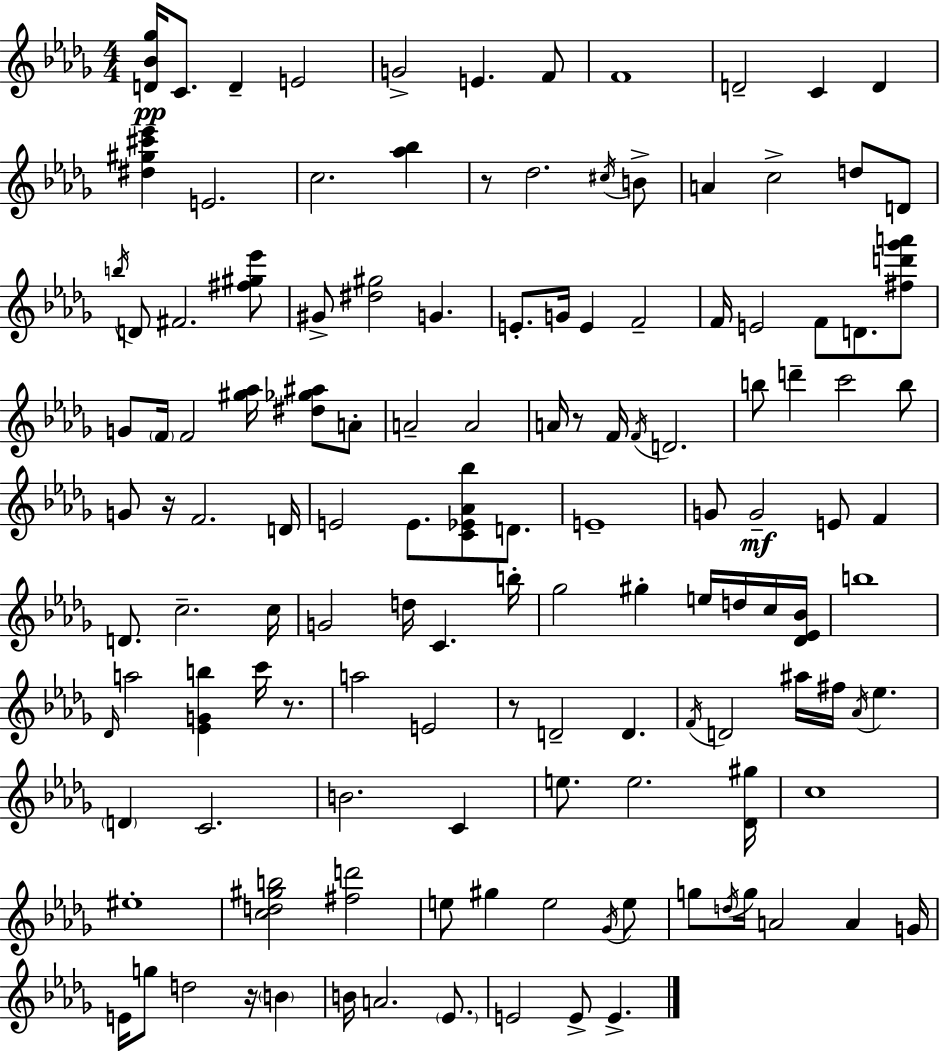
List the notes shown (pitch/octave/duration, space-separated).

[D4,Bb4,Gb5]/s C4/e. D4/q E4/h G4/h E4/q. F4/e F4/w D4/h C4/q D4/q [D#5,G#5,C#6,Eb6]/q E4/h. C5/h. [Ab5,Bb5]/q R/e Db5/h. {C#5/s} B4/e A4/q C5/h D5/e D4/e {B5/s} D4/e F#4/h. [F#5,G#5,Eb6]/e G#4/e [D#5,G#5]/h G4/q. E4/e. G4/s E4/q F4/h F4/s E4/h F4/e D4/e. [F#5,D6,Gb6,A6]/e G4/e F4/s F4/h [G#5,Ab5]/s [D#5,Gb5,A#5]/e A4/e A4/h A4/h A4/s R/e F4/s {F4/s} D4/h. B5/e D6/q C6/h B5/e G4/e R/s F4/h. D4/s E4/h E4/e. [C4,Eb4,Ab4,Bb5]/e D4/e. E4/w G4/e G4/h E4/e F4/q D4/e. C5/h. C5/s G4/h D5/s C4/q. B5/s Gb5/h G#5/q E5/s D5/s C5/s [Db4,Eb4,Bb4]/s B5/w {Db4/s} A5/h [Eb4,G4,B5]/q C6/s R/e. A5/h E4/h R/e D4/h D4/q. {F4/s} D4/h A#5/s F#5/s {Ab4/s} Eb5/q. D4/q C4/h. B4/h. C4/q E5/e. E5/h. [Db4,G#5]/s C5/w E#5/w [C5,D5,G#5,B5]/h [F#5,D6]/h E5/e G#5/q E5/h {Gb4/s} E5/e G5/e {D5/s} G5/s A4/h A4/q G4/s E4/s G5/e D5/h R/s B4/q B4/s A4/h. Eb4/e. E4/h E4/e E4/q.